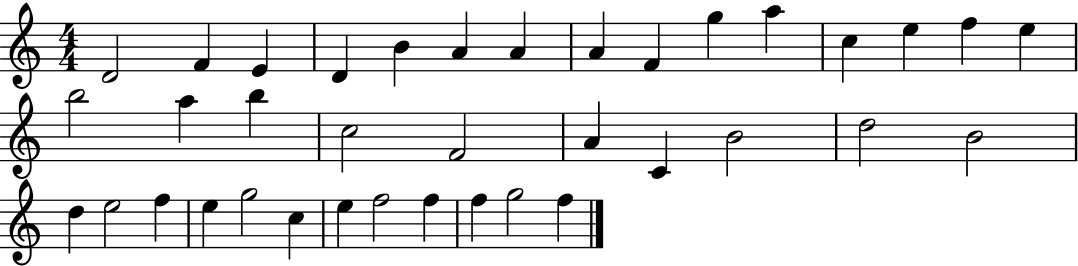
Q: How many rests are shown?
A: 0